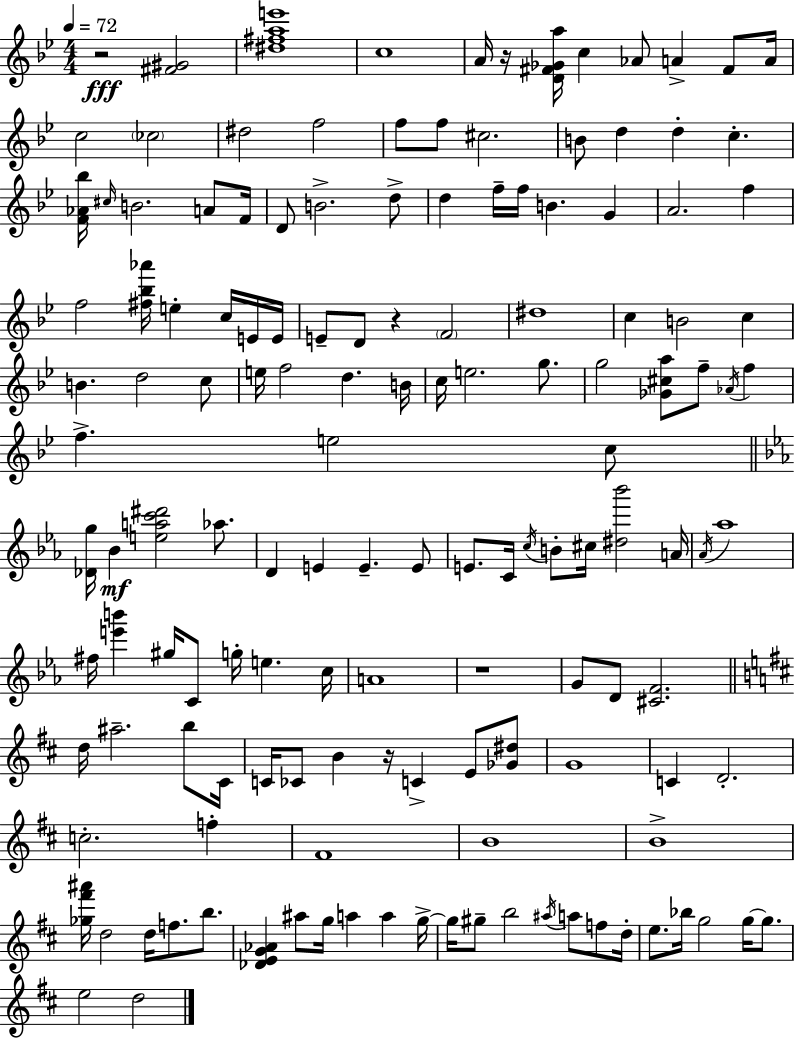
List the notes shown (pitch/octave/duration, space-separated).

R/h [F#4,G#4]/h [D#5,F#5,A5,E6]/w C5/w A4/s R/s [D4,F#4,Gb4,A5]/s C5/q Ab4/e A4/q F#4/e A4/s C5/h Cb5/h D#5/h F5/h F5/e F5/e C#5/h. B4/e D5/q D5/q C5/q. [F4,Ab4,Bb5]/s {C#5/s} B4/h. A4/e F4/s D4/e B4/h. D5/e D5/q F5/s F5/s B4/q. G4/q A4/h. F5/q F5/h [F#5,Bb5,Ab6]/s E5/q C5/s E4/s E4/s E4/e D4/e R/q F4/h D#5/w C5/q B4/h C5/q B4/q. D5/h C5/e E5/s F5/h D5/q. B4/s C5/s E5/h. G5/e. G5/h [Gb4,C#5,A5]/e F5/e {Ab4/s} F5/q F5/q. E5/h C5/e [Db4,G5]/s Bb4/q [E5,A5,C6,D#6]/h Ab5/e. D4/q E4/q E4/q. E4/e E4/e. C4/s {C5/s} B4/e C#5/s [D#5,Bb6]/h A4/s {Ab4/s} Ab5/w F#5/s [E6,B6]/q G#5/s C4/e G5/s E5/q. C5/s A4/w R/w G4/e D4/e [C#4,F4]/h. D5/s A#5/h. B5/e C#4/s C4/s Cb4/e B4/q R/s C4/q E4/e [Gb4,D#5]/e G4/w C4/q D4/h. C5/h. F5/q F#4/w B4/w B4/w [Gb5,F#6,A#6]/s D5/h D5/s F5/e. B5/e. [Db4,E4,G4,Ab4]/q A#5/e G5/s A5/q A5/q G5/s G5/s G#5/e B5/h {A#5/s} A5/e F5/e D5/s E5/e. Bb5/s G5/h G5/s G5/e. E5/h D5/h